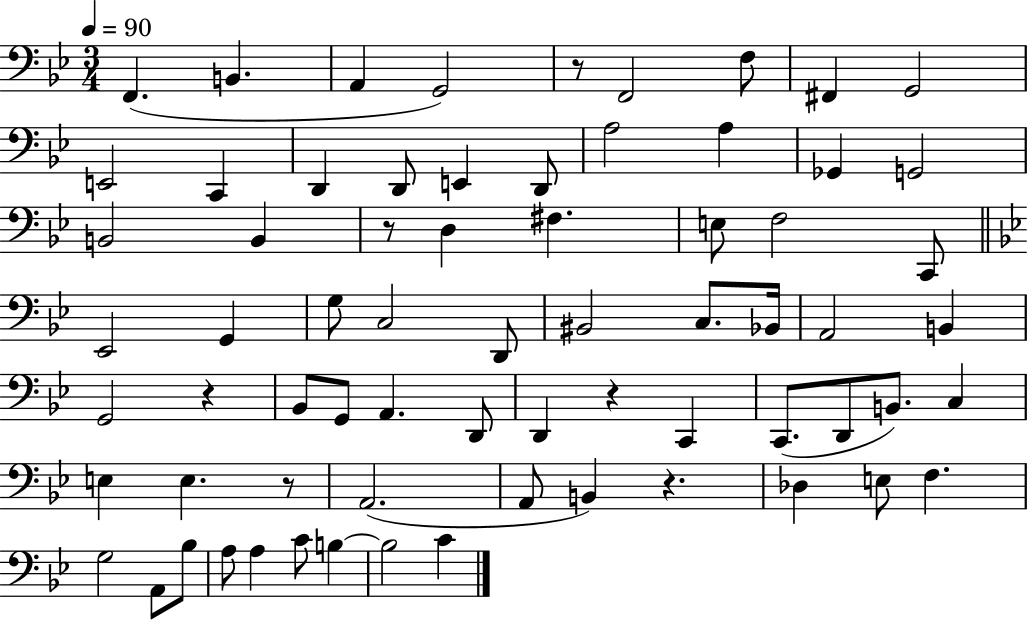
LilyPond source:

{
  \clef bass
  \numericTimeSignature
  \time 3/4
  \key bes \major
  \tempo 4 = 90
  f,4.( b,4. | a,4 g,2) | r8 f,2 f8 | fis,4 g,2 | \break e,2 c,4 | d,4 d,8 e,4 d,8 | a2 a4 | ges,4 g,2 | \break b,2 b,4 | r8 d4 fis4. | e8 f2 c,8 | \bar "||" \break \key g \minor ees,2 g,4 | g8 c2 d,8 | bis,2 c8. bes,16 | a,2 b,4 | \break g,2 r4 | bes,8 g,8 a,4. d,8 | d,4 r4 c,4 | c,8.( d,8 b,8.) c4 | \break e4 e4. r8 | a,2.( | a,8 b,4) r4. | des4 e8 f4. | \break g2 a,8 bes8 | a8 a4 c'8 b4~ | b2 c'4 | \bar "|."
}